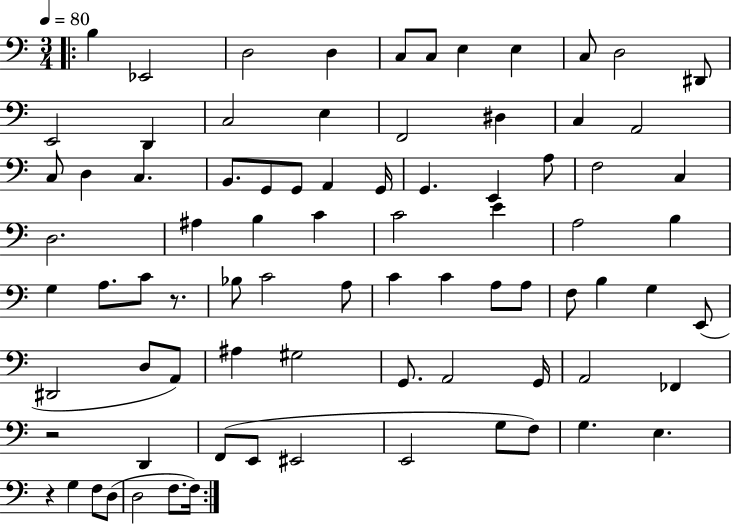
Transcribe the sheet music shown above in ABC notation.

X:1
T:
M:3/4
L:1/8
Q:1/4=80
K:C clef=bass
|: B,2 _E,,4 | D,4 D,2 | C, C, E,2 E,2 | C, D,4 ^D,, |
E,,4 D,,2 | C,4 E,2 | F,,4 ^D,2 | C,2 A,,4 |
C, D,2 C,3 | B,,3/2 G,, G,, A,,2 G,,/2 | G,,3 E,,2 A, | F,4 C,2 |
D,6 | ^A,2 B,2 C2 | C4 E2 | A,4 B,2 |
G,2 A,3/2 C z3/2 | _B, C4 A, | C2 C2 A, A, | F, B,2 G,2 (E,, |
^D,,4 =D, A,,) | ^A,2 ^G,4 | G,,3/2 A,,4 G,,/2 | A,,4 _F,,2 |
z4 D,,2 | (F,, E,, ^E,,4 | E,,4 G, F,) | G,3 E,3 |
z2 G,2 F, (D, | D,4 F,3/2 F,/2) :|